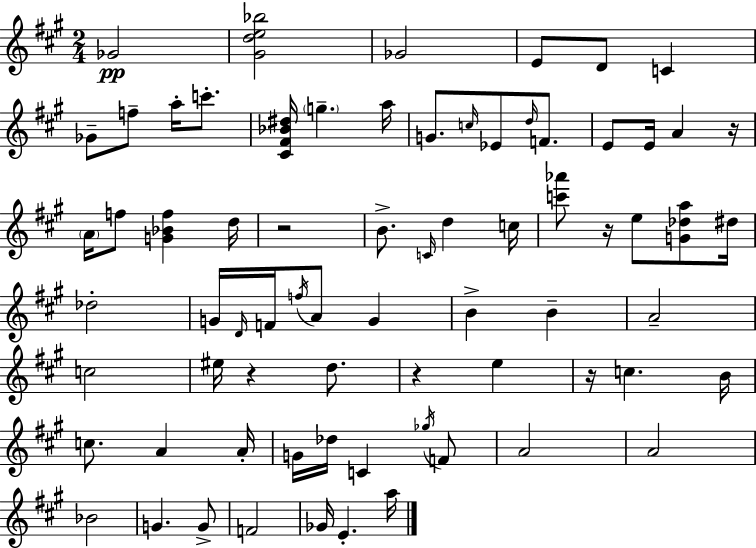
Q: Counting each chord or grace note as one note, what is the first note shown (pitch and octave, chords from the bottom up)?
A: Gb4